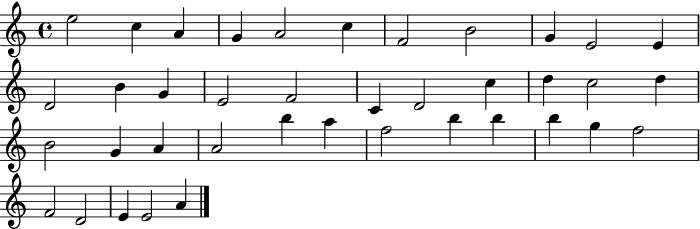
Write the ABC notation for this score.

X:1
T:
M:C
L:1/8
K:C
e4 c2 A2 | G2 A4 c2 | F4 B4 | G2 E4 E2 |
D4 B2 G2 | E4 F4 | C2 D4 c2 | d2 c4 d2 |
B4 G2 A2 | A4 b2 a2 | f4 b2 b2 | b2 g2 f4 |
F4 D4 | E2 E4 A2 |]